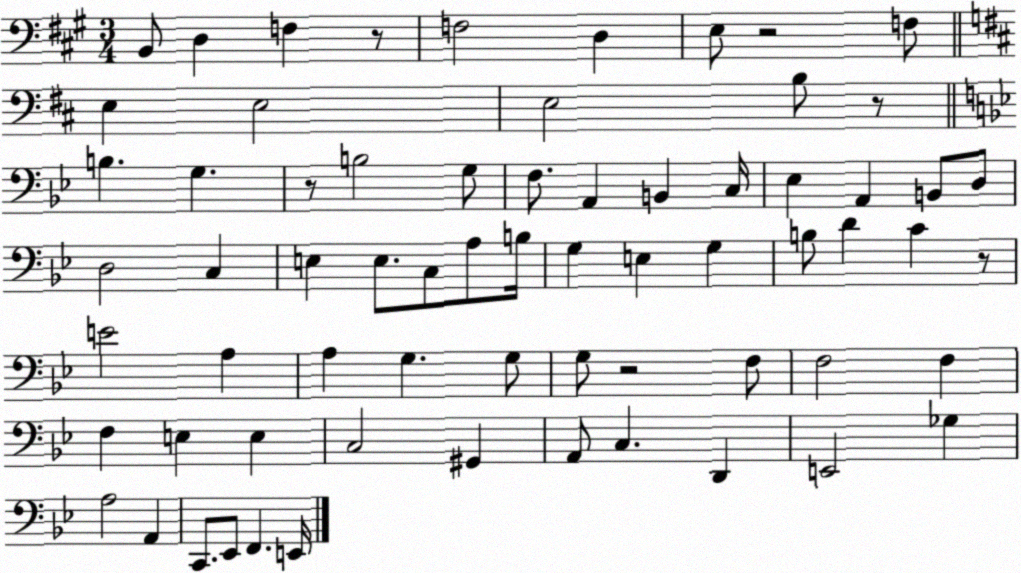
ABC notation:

X:1
T:
M:3/4
L:1/8
K:A clef=bass
B,, D,2 =F,2 z | =F,4 D,2 | E, z4 =F, ||
K:D clef=bass
E,2 E,4 | E,4 B, z ||
K:Bb clef=bass
=B,3 G,3 | z =B,4 G, | F,3/2 A,,2 =B,,2 C,/2 | E,2 A,,2 =B,, D, |
D,4 C,2 | =E,2 =E,3/2 C, A, =B,/2 | G,2 =E,2 G,2 | =B, D2 C2 z |
=E4 A,2 | A,2 G,3 G, | G, z4 F, | F,4 F,2 |
F,2 =E,2 =E,2 | C,4 ^G,,2 | A,, C,3 D,,2 | =E,,4 _G,2 |
A,4 A,,2 | C,,3/2 E,, F,,3 =E,,/2 |]